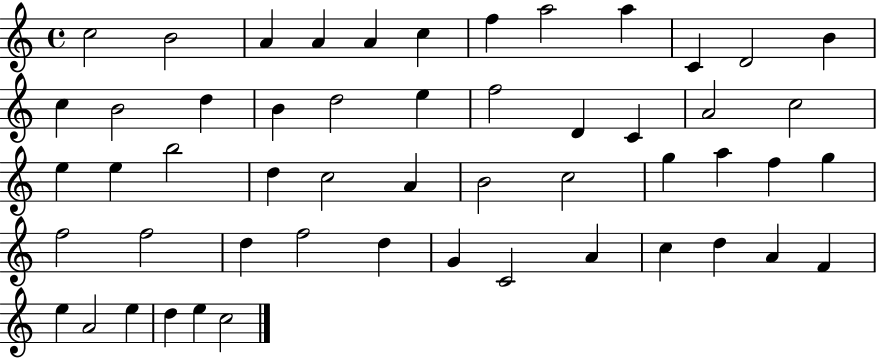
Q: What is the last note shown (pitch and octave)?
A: C5